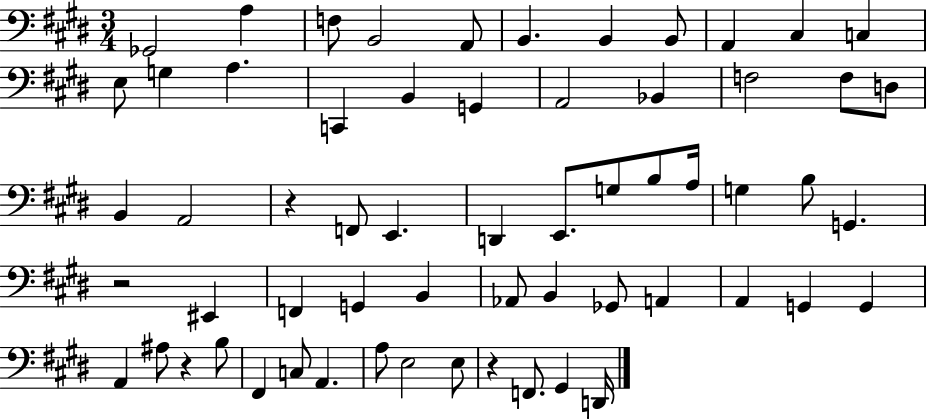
{
  \clef bass
  \numericTimeSignature
  \time 3/4
  \key e \major
  ges,2 a4 | f8 b,2 a,8 | b,4. b,4 b,8 | a,4 cis4 c4 | \break e8 g4 a4. | c,4 b,4 g,4 | a,2 bes,4 | f2 f8 d8 | \break b,4 a,2 | r4 f,8 e,4. | d,4 e,8. g8 b8 a16 | g4 b8 g,4. | \break r2 eis,4 | f,4 g,4 b,4 | aes,8 b,4 ges,8 a,4 | a,4 g,4 g,4 | \break a,4 ais8 r4 b8 | fis,4 c8 a,4. | a8 e2 e8 | r4 f,8. gis,4 d,16 | \break \bar "|."
}